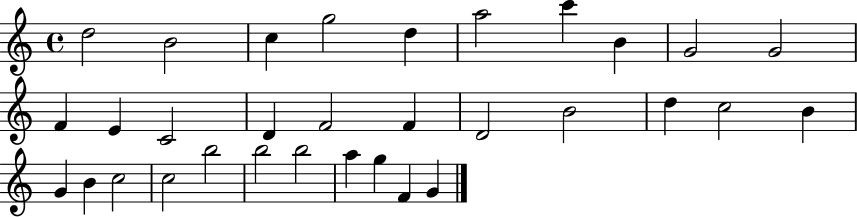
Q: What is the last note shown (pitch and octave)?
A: G4